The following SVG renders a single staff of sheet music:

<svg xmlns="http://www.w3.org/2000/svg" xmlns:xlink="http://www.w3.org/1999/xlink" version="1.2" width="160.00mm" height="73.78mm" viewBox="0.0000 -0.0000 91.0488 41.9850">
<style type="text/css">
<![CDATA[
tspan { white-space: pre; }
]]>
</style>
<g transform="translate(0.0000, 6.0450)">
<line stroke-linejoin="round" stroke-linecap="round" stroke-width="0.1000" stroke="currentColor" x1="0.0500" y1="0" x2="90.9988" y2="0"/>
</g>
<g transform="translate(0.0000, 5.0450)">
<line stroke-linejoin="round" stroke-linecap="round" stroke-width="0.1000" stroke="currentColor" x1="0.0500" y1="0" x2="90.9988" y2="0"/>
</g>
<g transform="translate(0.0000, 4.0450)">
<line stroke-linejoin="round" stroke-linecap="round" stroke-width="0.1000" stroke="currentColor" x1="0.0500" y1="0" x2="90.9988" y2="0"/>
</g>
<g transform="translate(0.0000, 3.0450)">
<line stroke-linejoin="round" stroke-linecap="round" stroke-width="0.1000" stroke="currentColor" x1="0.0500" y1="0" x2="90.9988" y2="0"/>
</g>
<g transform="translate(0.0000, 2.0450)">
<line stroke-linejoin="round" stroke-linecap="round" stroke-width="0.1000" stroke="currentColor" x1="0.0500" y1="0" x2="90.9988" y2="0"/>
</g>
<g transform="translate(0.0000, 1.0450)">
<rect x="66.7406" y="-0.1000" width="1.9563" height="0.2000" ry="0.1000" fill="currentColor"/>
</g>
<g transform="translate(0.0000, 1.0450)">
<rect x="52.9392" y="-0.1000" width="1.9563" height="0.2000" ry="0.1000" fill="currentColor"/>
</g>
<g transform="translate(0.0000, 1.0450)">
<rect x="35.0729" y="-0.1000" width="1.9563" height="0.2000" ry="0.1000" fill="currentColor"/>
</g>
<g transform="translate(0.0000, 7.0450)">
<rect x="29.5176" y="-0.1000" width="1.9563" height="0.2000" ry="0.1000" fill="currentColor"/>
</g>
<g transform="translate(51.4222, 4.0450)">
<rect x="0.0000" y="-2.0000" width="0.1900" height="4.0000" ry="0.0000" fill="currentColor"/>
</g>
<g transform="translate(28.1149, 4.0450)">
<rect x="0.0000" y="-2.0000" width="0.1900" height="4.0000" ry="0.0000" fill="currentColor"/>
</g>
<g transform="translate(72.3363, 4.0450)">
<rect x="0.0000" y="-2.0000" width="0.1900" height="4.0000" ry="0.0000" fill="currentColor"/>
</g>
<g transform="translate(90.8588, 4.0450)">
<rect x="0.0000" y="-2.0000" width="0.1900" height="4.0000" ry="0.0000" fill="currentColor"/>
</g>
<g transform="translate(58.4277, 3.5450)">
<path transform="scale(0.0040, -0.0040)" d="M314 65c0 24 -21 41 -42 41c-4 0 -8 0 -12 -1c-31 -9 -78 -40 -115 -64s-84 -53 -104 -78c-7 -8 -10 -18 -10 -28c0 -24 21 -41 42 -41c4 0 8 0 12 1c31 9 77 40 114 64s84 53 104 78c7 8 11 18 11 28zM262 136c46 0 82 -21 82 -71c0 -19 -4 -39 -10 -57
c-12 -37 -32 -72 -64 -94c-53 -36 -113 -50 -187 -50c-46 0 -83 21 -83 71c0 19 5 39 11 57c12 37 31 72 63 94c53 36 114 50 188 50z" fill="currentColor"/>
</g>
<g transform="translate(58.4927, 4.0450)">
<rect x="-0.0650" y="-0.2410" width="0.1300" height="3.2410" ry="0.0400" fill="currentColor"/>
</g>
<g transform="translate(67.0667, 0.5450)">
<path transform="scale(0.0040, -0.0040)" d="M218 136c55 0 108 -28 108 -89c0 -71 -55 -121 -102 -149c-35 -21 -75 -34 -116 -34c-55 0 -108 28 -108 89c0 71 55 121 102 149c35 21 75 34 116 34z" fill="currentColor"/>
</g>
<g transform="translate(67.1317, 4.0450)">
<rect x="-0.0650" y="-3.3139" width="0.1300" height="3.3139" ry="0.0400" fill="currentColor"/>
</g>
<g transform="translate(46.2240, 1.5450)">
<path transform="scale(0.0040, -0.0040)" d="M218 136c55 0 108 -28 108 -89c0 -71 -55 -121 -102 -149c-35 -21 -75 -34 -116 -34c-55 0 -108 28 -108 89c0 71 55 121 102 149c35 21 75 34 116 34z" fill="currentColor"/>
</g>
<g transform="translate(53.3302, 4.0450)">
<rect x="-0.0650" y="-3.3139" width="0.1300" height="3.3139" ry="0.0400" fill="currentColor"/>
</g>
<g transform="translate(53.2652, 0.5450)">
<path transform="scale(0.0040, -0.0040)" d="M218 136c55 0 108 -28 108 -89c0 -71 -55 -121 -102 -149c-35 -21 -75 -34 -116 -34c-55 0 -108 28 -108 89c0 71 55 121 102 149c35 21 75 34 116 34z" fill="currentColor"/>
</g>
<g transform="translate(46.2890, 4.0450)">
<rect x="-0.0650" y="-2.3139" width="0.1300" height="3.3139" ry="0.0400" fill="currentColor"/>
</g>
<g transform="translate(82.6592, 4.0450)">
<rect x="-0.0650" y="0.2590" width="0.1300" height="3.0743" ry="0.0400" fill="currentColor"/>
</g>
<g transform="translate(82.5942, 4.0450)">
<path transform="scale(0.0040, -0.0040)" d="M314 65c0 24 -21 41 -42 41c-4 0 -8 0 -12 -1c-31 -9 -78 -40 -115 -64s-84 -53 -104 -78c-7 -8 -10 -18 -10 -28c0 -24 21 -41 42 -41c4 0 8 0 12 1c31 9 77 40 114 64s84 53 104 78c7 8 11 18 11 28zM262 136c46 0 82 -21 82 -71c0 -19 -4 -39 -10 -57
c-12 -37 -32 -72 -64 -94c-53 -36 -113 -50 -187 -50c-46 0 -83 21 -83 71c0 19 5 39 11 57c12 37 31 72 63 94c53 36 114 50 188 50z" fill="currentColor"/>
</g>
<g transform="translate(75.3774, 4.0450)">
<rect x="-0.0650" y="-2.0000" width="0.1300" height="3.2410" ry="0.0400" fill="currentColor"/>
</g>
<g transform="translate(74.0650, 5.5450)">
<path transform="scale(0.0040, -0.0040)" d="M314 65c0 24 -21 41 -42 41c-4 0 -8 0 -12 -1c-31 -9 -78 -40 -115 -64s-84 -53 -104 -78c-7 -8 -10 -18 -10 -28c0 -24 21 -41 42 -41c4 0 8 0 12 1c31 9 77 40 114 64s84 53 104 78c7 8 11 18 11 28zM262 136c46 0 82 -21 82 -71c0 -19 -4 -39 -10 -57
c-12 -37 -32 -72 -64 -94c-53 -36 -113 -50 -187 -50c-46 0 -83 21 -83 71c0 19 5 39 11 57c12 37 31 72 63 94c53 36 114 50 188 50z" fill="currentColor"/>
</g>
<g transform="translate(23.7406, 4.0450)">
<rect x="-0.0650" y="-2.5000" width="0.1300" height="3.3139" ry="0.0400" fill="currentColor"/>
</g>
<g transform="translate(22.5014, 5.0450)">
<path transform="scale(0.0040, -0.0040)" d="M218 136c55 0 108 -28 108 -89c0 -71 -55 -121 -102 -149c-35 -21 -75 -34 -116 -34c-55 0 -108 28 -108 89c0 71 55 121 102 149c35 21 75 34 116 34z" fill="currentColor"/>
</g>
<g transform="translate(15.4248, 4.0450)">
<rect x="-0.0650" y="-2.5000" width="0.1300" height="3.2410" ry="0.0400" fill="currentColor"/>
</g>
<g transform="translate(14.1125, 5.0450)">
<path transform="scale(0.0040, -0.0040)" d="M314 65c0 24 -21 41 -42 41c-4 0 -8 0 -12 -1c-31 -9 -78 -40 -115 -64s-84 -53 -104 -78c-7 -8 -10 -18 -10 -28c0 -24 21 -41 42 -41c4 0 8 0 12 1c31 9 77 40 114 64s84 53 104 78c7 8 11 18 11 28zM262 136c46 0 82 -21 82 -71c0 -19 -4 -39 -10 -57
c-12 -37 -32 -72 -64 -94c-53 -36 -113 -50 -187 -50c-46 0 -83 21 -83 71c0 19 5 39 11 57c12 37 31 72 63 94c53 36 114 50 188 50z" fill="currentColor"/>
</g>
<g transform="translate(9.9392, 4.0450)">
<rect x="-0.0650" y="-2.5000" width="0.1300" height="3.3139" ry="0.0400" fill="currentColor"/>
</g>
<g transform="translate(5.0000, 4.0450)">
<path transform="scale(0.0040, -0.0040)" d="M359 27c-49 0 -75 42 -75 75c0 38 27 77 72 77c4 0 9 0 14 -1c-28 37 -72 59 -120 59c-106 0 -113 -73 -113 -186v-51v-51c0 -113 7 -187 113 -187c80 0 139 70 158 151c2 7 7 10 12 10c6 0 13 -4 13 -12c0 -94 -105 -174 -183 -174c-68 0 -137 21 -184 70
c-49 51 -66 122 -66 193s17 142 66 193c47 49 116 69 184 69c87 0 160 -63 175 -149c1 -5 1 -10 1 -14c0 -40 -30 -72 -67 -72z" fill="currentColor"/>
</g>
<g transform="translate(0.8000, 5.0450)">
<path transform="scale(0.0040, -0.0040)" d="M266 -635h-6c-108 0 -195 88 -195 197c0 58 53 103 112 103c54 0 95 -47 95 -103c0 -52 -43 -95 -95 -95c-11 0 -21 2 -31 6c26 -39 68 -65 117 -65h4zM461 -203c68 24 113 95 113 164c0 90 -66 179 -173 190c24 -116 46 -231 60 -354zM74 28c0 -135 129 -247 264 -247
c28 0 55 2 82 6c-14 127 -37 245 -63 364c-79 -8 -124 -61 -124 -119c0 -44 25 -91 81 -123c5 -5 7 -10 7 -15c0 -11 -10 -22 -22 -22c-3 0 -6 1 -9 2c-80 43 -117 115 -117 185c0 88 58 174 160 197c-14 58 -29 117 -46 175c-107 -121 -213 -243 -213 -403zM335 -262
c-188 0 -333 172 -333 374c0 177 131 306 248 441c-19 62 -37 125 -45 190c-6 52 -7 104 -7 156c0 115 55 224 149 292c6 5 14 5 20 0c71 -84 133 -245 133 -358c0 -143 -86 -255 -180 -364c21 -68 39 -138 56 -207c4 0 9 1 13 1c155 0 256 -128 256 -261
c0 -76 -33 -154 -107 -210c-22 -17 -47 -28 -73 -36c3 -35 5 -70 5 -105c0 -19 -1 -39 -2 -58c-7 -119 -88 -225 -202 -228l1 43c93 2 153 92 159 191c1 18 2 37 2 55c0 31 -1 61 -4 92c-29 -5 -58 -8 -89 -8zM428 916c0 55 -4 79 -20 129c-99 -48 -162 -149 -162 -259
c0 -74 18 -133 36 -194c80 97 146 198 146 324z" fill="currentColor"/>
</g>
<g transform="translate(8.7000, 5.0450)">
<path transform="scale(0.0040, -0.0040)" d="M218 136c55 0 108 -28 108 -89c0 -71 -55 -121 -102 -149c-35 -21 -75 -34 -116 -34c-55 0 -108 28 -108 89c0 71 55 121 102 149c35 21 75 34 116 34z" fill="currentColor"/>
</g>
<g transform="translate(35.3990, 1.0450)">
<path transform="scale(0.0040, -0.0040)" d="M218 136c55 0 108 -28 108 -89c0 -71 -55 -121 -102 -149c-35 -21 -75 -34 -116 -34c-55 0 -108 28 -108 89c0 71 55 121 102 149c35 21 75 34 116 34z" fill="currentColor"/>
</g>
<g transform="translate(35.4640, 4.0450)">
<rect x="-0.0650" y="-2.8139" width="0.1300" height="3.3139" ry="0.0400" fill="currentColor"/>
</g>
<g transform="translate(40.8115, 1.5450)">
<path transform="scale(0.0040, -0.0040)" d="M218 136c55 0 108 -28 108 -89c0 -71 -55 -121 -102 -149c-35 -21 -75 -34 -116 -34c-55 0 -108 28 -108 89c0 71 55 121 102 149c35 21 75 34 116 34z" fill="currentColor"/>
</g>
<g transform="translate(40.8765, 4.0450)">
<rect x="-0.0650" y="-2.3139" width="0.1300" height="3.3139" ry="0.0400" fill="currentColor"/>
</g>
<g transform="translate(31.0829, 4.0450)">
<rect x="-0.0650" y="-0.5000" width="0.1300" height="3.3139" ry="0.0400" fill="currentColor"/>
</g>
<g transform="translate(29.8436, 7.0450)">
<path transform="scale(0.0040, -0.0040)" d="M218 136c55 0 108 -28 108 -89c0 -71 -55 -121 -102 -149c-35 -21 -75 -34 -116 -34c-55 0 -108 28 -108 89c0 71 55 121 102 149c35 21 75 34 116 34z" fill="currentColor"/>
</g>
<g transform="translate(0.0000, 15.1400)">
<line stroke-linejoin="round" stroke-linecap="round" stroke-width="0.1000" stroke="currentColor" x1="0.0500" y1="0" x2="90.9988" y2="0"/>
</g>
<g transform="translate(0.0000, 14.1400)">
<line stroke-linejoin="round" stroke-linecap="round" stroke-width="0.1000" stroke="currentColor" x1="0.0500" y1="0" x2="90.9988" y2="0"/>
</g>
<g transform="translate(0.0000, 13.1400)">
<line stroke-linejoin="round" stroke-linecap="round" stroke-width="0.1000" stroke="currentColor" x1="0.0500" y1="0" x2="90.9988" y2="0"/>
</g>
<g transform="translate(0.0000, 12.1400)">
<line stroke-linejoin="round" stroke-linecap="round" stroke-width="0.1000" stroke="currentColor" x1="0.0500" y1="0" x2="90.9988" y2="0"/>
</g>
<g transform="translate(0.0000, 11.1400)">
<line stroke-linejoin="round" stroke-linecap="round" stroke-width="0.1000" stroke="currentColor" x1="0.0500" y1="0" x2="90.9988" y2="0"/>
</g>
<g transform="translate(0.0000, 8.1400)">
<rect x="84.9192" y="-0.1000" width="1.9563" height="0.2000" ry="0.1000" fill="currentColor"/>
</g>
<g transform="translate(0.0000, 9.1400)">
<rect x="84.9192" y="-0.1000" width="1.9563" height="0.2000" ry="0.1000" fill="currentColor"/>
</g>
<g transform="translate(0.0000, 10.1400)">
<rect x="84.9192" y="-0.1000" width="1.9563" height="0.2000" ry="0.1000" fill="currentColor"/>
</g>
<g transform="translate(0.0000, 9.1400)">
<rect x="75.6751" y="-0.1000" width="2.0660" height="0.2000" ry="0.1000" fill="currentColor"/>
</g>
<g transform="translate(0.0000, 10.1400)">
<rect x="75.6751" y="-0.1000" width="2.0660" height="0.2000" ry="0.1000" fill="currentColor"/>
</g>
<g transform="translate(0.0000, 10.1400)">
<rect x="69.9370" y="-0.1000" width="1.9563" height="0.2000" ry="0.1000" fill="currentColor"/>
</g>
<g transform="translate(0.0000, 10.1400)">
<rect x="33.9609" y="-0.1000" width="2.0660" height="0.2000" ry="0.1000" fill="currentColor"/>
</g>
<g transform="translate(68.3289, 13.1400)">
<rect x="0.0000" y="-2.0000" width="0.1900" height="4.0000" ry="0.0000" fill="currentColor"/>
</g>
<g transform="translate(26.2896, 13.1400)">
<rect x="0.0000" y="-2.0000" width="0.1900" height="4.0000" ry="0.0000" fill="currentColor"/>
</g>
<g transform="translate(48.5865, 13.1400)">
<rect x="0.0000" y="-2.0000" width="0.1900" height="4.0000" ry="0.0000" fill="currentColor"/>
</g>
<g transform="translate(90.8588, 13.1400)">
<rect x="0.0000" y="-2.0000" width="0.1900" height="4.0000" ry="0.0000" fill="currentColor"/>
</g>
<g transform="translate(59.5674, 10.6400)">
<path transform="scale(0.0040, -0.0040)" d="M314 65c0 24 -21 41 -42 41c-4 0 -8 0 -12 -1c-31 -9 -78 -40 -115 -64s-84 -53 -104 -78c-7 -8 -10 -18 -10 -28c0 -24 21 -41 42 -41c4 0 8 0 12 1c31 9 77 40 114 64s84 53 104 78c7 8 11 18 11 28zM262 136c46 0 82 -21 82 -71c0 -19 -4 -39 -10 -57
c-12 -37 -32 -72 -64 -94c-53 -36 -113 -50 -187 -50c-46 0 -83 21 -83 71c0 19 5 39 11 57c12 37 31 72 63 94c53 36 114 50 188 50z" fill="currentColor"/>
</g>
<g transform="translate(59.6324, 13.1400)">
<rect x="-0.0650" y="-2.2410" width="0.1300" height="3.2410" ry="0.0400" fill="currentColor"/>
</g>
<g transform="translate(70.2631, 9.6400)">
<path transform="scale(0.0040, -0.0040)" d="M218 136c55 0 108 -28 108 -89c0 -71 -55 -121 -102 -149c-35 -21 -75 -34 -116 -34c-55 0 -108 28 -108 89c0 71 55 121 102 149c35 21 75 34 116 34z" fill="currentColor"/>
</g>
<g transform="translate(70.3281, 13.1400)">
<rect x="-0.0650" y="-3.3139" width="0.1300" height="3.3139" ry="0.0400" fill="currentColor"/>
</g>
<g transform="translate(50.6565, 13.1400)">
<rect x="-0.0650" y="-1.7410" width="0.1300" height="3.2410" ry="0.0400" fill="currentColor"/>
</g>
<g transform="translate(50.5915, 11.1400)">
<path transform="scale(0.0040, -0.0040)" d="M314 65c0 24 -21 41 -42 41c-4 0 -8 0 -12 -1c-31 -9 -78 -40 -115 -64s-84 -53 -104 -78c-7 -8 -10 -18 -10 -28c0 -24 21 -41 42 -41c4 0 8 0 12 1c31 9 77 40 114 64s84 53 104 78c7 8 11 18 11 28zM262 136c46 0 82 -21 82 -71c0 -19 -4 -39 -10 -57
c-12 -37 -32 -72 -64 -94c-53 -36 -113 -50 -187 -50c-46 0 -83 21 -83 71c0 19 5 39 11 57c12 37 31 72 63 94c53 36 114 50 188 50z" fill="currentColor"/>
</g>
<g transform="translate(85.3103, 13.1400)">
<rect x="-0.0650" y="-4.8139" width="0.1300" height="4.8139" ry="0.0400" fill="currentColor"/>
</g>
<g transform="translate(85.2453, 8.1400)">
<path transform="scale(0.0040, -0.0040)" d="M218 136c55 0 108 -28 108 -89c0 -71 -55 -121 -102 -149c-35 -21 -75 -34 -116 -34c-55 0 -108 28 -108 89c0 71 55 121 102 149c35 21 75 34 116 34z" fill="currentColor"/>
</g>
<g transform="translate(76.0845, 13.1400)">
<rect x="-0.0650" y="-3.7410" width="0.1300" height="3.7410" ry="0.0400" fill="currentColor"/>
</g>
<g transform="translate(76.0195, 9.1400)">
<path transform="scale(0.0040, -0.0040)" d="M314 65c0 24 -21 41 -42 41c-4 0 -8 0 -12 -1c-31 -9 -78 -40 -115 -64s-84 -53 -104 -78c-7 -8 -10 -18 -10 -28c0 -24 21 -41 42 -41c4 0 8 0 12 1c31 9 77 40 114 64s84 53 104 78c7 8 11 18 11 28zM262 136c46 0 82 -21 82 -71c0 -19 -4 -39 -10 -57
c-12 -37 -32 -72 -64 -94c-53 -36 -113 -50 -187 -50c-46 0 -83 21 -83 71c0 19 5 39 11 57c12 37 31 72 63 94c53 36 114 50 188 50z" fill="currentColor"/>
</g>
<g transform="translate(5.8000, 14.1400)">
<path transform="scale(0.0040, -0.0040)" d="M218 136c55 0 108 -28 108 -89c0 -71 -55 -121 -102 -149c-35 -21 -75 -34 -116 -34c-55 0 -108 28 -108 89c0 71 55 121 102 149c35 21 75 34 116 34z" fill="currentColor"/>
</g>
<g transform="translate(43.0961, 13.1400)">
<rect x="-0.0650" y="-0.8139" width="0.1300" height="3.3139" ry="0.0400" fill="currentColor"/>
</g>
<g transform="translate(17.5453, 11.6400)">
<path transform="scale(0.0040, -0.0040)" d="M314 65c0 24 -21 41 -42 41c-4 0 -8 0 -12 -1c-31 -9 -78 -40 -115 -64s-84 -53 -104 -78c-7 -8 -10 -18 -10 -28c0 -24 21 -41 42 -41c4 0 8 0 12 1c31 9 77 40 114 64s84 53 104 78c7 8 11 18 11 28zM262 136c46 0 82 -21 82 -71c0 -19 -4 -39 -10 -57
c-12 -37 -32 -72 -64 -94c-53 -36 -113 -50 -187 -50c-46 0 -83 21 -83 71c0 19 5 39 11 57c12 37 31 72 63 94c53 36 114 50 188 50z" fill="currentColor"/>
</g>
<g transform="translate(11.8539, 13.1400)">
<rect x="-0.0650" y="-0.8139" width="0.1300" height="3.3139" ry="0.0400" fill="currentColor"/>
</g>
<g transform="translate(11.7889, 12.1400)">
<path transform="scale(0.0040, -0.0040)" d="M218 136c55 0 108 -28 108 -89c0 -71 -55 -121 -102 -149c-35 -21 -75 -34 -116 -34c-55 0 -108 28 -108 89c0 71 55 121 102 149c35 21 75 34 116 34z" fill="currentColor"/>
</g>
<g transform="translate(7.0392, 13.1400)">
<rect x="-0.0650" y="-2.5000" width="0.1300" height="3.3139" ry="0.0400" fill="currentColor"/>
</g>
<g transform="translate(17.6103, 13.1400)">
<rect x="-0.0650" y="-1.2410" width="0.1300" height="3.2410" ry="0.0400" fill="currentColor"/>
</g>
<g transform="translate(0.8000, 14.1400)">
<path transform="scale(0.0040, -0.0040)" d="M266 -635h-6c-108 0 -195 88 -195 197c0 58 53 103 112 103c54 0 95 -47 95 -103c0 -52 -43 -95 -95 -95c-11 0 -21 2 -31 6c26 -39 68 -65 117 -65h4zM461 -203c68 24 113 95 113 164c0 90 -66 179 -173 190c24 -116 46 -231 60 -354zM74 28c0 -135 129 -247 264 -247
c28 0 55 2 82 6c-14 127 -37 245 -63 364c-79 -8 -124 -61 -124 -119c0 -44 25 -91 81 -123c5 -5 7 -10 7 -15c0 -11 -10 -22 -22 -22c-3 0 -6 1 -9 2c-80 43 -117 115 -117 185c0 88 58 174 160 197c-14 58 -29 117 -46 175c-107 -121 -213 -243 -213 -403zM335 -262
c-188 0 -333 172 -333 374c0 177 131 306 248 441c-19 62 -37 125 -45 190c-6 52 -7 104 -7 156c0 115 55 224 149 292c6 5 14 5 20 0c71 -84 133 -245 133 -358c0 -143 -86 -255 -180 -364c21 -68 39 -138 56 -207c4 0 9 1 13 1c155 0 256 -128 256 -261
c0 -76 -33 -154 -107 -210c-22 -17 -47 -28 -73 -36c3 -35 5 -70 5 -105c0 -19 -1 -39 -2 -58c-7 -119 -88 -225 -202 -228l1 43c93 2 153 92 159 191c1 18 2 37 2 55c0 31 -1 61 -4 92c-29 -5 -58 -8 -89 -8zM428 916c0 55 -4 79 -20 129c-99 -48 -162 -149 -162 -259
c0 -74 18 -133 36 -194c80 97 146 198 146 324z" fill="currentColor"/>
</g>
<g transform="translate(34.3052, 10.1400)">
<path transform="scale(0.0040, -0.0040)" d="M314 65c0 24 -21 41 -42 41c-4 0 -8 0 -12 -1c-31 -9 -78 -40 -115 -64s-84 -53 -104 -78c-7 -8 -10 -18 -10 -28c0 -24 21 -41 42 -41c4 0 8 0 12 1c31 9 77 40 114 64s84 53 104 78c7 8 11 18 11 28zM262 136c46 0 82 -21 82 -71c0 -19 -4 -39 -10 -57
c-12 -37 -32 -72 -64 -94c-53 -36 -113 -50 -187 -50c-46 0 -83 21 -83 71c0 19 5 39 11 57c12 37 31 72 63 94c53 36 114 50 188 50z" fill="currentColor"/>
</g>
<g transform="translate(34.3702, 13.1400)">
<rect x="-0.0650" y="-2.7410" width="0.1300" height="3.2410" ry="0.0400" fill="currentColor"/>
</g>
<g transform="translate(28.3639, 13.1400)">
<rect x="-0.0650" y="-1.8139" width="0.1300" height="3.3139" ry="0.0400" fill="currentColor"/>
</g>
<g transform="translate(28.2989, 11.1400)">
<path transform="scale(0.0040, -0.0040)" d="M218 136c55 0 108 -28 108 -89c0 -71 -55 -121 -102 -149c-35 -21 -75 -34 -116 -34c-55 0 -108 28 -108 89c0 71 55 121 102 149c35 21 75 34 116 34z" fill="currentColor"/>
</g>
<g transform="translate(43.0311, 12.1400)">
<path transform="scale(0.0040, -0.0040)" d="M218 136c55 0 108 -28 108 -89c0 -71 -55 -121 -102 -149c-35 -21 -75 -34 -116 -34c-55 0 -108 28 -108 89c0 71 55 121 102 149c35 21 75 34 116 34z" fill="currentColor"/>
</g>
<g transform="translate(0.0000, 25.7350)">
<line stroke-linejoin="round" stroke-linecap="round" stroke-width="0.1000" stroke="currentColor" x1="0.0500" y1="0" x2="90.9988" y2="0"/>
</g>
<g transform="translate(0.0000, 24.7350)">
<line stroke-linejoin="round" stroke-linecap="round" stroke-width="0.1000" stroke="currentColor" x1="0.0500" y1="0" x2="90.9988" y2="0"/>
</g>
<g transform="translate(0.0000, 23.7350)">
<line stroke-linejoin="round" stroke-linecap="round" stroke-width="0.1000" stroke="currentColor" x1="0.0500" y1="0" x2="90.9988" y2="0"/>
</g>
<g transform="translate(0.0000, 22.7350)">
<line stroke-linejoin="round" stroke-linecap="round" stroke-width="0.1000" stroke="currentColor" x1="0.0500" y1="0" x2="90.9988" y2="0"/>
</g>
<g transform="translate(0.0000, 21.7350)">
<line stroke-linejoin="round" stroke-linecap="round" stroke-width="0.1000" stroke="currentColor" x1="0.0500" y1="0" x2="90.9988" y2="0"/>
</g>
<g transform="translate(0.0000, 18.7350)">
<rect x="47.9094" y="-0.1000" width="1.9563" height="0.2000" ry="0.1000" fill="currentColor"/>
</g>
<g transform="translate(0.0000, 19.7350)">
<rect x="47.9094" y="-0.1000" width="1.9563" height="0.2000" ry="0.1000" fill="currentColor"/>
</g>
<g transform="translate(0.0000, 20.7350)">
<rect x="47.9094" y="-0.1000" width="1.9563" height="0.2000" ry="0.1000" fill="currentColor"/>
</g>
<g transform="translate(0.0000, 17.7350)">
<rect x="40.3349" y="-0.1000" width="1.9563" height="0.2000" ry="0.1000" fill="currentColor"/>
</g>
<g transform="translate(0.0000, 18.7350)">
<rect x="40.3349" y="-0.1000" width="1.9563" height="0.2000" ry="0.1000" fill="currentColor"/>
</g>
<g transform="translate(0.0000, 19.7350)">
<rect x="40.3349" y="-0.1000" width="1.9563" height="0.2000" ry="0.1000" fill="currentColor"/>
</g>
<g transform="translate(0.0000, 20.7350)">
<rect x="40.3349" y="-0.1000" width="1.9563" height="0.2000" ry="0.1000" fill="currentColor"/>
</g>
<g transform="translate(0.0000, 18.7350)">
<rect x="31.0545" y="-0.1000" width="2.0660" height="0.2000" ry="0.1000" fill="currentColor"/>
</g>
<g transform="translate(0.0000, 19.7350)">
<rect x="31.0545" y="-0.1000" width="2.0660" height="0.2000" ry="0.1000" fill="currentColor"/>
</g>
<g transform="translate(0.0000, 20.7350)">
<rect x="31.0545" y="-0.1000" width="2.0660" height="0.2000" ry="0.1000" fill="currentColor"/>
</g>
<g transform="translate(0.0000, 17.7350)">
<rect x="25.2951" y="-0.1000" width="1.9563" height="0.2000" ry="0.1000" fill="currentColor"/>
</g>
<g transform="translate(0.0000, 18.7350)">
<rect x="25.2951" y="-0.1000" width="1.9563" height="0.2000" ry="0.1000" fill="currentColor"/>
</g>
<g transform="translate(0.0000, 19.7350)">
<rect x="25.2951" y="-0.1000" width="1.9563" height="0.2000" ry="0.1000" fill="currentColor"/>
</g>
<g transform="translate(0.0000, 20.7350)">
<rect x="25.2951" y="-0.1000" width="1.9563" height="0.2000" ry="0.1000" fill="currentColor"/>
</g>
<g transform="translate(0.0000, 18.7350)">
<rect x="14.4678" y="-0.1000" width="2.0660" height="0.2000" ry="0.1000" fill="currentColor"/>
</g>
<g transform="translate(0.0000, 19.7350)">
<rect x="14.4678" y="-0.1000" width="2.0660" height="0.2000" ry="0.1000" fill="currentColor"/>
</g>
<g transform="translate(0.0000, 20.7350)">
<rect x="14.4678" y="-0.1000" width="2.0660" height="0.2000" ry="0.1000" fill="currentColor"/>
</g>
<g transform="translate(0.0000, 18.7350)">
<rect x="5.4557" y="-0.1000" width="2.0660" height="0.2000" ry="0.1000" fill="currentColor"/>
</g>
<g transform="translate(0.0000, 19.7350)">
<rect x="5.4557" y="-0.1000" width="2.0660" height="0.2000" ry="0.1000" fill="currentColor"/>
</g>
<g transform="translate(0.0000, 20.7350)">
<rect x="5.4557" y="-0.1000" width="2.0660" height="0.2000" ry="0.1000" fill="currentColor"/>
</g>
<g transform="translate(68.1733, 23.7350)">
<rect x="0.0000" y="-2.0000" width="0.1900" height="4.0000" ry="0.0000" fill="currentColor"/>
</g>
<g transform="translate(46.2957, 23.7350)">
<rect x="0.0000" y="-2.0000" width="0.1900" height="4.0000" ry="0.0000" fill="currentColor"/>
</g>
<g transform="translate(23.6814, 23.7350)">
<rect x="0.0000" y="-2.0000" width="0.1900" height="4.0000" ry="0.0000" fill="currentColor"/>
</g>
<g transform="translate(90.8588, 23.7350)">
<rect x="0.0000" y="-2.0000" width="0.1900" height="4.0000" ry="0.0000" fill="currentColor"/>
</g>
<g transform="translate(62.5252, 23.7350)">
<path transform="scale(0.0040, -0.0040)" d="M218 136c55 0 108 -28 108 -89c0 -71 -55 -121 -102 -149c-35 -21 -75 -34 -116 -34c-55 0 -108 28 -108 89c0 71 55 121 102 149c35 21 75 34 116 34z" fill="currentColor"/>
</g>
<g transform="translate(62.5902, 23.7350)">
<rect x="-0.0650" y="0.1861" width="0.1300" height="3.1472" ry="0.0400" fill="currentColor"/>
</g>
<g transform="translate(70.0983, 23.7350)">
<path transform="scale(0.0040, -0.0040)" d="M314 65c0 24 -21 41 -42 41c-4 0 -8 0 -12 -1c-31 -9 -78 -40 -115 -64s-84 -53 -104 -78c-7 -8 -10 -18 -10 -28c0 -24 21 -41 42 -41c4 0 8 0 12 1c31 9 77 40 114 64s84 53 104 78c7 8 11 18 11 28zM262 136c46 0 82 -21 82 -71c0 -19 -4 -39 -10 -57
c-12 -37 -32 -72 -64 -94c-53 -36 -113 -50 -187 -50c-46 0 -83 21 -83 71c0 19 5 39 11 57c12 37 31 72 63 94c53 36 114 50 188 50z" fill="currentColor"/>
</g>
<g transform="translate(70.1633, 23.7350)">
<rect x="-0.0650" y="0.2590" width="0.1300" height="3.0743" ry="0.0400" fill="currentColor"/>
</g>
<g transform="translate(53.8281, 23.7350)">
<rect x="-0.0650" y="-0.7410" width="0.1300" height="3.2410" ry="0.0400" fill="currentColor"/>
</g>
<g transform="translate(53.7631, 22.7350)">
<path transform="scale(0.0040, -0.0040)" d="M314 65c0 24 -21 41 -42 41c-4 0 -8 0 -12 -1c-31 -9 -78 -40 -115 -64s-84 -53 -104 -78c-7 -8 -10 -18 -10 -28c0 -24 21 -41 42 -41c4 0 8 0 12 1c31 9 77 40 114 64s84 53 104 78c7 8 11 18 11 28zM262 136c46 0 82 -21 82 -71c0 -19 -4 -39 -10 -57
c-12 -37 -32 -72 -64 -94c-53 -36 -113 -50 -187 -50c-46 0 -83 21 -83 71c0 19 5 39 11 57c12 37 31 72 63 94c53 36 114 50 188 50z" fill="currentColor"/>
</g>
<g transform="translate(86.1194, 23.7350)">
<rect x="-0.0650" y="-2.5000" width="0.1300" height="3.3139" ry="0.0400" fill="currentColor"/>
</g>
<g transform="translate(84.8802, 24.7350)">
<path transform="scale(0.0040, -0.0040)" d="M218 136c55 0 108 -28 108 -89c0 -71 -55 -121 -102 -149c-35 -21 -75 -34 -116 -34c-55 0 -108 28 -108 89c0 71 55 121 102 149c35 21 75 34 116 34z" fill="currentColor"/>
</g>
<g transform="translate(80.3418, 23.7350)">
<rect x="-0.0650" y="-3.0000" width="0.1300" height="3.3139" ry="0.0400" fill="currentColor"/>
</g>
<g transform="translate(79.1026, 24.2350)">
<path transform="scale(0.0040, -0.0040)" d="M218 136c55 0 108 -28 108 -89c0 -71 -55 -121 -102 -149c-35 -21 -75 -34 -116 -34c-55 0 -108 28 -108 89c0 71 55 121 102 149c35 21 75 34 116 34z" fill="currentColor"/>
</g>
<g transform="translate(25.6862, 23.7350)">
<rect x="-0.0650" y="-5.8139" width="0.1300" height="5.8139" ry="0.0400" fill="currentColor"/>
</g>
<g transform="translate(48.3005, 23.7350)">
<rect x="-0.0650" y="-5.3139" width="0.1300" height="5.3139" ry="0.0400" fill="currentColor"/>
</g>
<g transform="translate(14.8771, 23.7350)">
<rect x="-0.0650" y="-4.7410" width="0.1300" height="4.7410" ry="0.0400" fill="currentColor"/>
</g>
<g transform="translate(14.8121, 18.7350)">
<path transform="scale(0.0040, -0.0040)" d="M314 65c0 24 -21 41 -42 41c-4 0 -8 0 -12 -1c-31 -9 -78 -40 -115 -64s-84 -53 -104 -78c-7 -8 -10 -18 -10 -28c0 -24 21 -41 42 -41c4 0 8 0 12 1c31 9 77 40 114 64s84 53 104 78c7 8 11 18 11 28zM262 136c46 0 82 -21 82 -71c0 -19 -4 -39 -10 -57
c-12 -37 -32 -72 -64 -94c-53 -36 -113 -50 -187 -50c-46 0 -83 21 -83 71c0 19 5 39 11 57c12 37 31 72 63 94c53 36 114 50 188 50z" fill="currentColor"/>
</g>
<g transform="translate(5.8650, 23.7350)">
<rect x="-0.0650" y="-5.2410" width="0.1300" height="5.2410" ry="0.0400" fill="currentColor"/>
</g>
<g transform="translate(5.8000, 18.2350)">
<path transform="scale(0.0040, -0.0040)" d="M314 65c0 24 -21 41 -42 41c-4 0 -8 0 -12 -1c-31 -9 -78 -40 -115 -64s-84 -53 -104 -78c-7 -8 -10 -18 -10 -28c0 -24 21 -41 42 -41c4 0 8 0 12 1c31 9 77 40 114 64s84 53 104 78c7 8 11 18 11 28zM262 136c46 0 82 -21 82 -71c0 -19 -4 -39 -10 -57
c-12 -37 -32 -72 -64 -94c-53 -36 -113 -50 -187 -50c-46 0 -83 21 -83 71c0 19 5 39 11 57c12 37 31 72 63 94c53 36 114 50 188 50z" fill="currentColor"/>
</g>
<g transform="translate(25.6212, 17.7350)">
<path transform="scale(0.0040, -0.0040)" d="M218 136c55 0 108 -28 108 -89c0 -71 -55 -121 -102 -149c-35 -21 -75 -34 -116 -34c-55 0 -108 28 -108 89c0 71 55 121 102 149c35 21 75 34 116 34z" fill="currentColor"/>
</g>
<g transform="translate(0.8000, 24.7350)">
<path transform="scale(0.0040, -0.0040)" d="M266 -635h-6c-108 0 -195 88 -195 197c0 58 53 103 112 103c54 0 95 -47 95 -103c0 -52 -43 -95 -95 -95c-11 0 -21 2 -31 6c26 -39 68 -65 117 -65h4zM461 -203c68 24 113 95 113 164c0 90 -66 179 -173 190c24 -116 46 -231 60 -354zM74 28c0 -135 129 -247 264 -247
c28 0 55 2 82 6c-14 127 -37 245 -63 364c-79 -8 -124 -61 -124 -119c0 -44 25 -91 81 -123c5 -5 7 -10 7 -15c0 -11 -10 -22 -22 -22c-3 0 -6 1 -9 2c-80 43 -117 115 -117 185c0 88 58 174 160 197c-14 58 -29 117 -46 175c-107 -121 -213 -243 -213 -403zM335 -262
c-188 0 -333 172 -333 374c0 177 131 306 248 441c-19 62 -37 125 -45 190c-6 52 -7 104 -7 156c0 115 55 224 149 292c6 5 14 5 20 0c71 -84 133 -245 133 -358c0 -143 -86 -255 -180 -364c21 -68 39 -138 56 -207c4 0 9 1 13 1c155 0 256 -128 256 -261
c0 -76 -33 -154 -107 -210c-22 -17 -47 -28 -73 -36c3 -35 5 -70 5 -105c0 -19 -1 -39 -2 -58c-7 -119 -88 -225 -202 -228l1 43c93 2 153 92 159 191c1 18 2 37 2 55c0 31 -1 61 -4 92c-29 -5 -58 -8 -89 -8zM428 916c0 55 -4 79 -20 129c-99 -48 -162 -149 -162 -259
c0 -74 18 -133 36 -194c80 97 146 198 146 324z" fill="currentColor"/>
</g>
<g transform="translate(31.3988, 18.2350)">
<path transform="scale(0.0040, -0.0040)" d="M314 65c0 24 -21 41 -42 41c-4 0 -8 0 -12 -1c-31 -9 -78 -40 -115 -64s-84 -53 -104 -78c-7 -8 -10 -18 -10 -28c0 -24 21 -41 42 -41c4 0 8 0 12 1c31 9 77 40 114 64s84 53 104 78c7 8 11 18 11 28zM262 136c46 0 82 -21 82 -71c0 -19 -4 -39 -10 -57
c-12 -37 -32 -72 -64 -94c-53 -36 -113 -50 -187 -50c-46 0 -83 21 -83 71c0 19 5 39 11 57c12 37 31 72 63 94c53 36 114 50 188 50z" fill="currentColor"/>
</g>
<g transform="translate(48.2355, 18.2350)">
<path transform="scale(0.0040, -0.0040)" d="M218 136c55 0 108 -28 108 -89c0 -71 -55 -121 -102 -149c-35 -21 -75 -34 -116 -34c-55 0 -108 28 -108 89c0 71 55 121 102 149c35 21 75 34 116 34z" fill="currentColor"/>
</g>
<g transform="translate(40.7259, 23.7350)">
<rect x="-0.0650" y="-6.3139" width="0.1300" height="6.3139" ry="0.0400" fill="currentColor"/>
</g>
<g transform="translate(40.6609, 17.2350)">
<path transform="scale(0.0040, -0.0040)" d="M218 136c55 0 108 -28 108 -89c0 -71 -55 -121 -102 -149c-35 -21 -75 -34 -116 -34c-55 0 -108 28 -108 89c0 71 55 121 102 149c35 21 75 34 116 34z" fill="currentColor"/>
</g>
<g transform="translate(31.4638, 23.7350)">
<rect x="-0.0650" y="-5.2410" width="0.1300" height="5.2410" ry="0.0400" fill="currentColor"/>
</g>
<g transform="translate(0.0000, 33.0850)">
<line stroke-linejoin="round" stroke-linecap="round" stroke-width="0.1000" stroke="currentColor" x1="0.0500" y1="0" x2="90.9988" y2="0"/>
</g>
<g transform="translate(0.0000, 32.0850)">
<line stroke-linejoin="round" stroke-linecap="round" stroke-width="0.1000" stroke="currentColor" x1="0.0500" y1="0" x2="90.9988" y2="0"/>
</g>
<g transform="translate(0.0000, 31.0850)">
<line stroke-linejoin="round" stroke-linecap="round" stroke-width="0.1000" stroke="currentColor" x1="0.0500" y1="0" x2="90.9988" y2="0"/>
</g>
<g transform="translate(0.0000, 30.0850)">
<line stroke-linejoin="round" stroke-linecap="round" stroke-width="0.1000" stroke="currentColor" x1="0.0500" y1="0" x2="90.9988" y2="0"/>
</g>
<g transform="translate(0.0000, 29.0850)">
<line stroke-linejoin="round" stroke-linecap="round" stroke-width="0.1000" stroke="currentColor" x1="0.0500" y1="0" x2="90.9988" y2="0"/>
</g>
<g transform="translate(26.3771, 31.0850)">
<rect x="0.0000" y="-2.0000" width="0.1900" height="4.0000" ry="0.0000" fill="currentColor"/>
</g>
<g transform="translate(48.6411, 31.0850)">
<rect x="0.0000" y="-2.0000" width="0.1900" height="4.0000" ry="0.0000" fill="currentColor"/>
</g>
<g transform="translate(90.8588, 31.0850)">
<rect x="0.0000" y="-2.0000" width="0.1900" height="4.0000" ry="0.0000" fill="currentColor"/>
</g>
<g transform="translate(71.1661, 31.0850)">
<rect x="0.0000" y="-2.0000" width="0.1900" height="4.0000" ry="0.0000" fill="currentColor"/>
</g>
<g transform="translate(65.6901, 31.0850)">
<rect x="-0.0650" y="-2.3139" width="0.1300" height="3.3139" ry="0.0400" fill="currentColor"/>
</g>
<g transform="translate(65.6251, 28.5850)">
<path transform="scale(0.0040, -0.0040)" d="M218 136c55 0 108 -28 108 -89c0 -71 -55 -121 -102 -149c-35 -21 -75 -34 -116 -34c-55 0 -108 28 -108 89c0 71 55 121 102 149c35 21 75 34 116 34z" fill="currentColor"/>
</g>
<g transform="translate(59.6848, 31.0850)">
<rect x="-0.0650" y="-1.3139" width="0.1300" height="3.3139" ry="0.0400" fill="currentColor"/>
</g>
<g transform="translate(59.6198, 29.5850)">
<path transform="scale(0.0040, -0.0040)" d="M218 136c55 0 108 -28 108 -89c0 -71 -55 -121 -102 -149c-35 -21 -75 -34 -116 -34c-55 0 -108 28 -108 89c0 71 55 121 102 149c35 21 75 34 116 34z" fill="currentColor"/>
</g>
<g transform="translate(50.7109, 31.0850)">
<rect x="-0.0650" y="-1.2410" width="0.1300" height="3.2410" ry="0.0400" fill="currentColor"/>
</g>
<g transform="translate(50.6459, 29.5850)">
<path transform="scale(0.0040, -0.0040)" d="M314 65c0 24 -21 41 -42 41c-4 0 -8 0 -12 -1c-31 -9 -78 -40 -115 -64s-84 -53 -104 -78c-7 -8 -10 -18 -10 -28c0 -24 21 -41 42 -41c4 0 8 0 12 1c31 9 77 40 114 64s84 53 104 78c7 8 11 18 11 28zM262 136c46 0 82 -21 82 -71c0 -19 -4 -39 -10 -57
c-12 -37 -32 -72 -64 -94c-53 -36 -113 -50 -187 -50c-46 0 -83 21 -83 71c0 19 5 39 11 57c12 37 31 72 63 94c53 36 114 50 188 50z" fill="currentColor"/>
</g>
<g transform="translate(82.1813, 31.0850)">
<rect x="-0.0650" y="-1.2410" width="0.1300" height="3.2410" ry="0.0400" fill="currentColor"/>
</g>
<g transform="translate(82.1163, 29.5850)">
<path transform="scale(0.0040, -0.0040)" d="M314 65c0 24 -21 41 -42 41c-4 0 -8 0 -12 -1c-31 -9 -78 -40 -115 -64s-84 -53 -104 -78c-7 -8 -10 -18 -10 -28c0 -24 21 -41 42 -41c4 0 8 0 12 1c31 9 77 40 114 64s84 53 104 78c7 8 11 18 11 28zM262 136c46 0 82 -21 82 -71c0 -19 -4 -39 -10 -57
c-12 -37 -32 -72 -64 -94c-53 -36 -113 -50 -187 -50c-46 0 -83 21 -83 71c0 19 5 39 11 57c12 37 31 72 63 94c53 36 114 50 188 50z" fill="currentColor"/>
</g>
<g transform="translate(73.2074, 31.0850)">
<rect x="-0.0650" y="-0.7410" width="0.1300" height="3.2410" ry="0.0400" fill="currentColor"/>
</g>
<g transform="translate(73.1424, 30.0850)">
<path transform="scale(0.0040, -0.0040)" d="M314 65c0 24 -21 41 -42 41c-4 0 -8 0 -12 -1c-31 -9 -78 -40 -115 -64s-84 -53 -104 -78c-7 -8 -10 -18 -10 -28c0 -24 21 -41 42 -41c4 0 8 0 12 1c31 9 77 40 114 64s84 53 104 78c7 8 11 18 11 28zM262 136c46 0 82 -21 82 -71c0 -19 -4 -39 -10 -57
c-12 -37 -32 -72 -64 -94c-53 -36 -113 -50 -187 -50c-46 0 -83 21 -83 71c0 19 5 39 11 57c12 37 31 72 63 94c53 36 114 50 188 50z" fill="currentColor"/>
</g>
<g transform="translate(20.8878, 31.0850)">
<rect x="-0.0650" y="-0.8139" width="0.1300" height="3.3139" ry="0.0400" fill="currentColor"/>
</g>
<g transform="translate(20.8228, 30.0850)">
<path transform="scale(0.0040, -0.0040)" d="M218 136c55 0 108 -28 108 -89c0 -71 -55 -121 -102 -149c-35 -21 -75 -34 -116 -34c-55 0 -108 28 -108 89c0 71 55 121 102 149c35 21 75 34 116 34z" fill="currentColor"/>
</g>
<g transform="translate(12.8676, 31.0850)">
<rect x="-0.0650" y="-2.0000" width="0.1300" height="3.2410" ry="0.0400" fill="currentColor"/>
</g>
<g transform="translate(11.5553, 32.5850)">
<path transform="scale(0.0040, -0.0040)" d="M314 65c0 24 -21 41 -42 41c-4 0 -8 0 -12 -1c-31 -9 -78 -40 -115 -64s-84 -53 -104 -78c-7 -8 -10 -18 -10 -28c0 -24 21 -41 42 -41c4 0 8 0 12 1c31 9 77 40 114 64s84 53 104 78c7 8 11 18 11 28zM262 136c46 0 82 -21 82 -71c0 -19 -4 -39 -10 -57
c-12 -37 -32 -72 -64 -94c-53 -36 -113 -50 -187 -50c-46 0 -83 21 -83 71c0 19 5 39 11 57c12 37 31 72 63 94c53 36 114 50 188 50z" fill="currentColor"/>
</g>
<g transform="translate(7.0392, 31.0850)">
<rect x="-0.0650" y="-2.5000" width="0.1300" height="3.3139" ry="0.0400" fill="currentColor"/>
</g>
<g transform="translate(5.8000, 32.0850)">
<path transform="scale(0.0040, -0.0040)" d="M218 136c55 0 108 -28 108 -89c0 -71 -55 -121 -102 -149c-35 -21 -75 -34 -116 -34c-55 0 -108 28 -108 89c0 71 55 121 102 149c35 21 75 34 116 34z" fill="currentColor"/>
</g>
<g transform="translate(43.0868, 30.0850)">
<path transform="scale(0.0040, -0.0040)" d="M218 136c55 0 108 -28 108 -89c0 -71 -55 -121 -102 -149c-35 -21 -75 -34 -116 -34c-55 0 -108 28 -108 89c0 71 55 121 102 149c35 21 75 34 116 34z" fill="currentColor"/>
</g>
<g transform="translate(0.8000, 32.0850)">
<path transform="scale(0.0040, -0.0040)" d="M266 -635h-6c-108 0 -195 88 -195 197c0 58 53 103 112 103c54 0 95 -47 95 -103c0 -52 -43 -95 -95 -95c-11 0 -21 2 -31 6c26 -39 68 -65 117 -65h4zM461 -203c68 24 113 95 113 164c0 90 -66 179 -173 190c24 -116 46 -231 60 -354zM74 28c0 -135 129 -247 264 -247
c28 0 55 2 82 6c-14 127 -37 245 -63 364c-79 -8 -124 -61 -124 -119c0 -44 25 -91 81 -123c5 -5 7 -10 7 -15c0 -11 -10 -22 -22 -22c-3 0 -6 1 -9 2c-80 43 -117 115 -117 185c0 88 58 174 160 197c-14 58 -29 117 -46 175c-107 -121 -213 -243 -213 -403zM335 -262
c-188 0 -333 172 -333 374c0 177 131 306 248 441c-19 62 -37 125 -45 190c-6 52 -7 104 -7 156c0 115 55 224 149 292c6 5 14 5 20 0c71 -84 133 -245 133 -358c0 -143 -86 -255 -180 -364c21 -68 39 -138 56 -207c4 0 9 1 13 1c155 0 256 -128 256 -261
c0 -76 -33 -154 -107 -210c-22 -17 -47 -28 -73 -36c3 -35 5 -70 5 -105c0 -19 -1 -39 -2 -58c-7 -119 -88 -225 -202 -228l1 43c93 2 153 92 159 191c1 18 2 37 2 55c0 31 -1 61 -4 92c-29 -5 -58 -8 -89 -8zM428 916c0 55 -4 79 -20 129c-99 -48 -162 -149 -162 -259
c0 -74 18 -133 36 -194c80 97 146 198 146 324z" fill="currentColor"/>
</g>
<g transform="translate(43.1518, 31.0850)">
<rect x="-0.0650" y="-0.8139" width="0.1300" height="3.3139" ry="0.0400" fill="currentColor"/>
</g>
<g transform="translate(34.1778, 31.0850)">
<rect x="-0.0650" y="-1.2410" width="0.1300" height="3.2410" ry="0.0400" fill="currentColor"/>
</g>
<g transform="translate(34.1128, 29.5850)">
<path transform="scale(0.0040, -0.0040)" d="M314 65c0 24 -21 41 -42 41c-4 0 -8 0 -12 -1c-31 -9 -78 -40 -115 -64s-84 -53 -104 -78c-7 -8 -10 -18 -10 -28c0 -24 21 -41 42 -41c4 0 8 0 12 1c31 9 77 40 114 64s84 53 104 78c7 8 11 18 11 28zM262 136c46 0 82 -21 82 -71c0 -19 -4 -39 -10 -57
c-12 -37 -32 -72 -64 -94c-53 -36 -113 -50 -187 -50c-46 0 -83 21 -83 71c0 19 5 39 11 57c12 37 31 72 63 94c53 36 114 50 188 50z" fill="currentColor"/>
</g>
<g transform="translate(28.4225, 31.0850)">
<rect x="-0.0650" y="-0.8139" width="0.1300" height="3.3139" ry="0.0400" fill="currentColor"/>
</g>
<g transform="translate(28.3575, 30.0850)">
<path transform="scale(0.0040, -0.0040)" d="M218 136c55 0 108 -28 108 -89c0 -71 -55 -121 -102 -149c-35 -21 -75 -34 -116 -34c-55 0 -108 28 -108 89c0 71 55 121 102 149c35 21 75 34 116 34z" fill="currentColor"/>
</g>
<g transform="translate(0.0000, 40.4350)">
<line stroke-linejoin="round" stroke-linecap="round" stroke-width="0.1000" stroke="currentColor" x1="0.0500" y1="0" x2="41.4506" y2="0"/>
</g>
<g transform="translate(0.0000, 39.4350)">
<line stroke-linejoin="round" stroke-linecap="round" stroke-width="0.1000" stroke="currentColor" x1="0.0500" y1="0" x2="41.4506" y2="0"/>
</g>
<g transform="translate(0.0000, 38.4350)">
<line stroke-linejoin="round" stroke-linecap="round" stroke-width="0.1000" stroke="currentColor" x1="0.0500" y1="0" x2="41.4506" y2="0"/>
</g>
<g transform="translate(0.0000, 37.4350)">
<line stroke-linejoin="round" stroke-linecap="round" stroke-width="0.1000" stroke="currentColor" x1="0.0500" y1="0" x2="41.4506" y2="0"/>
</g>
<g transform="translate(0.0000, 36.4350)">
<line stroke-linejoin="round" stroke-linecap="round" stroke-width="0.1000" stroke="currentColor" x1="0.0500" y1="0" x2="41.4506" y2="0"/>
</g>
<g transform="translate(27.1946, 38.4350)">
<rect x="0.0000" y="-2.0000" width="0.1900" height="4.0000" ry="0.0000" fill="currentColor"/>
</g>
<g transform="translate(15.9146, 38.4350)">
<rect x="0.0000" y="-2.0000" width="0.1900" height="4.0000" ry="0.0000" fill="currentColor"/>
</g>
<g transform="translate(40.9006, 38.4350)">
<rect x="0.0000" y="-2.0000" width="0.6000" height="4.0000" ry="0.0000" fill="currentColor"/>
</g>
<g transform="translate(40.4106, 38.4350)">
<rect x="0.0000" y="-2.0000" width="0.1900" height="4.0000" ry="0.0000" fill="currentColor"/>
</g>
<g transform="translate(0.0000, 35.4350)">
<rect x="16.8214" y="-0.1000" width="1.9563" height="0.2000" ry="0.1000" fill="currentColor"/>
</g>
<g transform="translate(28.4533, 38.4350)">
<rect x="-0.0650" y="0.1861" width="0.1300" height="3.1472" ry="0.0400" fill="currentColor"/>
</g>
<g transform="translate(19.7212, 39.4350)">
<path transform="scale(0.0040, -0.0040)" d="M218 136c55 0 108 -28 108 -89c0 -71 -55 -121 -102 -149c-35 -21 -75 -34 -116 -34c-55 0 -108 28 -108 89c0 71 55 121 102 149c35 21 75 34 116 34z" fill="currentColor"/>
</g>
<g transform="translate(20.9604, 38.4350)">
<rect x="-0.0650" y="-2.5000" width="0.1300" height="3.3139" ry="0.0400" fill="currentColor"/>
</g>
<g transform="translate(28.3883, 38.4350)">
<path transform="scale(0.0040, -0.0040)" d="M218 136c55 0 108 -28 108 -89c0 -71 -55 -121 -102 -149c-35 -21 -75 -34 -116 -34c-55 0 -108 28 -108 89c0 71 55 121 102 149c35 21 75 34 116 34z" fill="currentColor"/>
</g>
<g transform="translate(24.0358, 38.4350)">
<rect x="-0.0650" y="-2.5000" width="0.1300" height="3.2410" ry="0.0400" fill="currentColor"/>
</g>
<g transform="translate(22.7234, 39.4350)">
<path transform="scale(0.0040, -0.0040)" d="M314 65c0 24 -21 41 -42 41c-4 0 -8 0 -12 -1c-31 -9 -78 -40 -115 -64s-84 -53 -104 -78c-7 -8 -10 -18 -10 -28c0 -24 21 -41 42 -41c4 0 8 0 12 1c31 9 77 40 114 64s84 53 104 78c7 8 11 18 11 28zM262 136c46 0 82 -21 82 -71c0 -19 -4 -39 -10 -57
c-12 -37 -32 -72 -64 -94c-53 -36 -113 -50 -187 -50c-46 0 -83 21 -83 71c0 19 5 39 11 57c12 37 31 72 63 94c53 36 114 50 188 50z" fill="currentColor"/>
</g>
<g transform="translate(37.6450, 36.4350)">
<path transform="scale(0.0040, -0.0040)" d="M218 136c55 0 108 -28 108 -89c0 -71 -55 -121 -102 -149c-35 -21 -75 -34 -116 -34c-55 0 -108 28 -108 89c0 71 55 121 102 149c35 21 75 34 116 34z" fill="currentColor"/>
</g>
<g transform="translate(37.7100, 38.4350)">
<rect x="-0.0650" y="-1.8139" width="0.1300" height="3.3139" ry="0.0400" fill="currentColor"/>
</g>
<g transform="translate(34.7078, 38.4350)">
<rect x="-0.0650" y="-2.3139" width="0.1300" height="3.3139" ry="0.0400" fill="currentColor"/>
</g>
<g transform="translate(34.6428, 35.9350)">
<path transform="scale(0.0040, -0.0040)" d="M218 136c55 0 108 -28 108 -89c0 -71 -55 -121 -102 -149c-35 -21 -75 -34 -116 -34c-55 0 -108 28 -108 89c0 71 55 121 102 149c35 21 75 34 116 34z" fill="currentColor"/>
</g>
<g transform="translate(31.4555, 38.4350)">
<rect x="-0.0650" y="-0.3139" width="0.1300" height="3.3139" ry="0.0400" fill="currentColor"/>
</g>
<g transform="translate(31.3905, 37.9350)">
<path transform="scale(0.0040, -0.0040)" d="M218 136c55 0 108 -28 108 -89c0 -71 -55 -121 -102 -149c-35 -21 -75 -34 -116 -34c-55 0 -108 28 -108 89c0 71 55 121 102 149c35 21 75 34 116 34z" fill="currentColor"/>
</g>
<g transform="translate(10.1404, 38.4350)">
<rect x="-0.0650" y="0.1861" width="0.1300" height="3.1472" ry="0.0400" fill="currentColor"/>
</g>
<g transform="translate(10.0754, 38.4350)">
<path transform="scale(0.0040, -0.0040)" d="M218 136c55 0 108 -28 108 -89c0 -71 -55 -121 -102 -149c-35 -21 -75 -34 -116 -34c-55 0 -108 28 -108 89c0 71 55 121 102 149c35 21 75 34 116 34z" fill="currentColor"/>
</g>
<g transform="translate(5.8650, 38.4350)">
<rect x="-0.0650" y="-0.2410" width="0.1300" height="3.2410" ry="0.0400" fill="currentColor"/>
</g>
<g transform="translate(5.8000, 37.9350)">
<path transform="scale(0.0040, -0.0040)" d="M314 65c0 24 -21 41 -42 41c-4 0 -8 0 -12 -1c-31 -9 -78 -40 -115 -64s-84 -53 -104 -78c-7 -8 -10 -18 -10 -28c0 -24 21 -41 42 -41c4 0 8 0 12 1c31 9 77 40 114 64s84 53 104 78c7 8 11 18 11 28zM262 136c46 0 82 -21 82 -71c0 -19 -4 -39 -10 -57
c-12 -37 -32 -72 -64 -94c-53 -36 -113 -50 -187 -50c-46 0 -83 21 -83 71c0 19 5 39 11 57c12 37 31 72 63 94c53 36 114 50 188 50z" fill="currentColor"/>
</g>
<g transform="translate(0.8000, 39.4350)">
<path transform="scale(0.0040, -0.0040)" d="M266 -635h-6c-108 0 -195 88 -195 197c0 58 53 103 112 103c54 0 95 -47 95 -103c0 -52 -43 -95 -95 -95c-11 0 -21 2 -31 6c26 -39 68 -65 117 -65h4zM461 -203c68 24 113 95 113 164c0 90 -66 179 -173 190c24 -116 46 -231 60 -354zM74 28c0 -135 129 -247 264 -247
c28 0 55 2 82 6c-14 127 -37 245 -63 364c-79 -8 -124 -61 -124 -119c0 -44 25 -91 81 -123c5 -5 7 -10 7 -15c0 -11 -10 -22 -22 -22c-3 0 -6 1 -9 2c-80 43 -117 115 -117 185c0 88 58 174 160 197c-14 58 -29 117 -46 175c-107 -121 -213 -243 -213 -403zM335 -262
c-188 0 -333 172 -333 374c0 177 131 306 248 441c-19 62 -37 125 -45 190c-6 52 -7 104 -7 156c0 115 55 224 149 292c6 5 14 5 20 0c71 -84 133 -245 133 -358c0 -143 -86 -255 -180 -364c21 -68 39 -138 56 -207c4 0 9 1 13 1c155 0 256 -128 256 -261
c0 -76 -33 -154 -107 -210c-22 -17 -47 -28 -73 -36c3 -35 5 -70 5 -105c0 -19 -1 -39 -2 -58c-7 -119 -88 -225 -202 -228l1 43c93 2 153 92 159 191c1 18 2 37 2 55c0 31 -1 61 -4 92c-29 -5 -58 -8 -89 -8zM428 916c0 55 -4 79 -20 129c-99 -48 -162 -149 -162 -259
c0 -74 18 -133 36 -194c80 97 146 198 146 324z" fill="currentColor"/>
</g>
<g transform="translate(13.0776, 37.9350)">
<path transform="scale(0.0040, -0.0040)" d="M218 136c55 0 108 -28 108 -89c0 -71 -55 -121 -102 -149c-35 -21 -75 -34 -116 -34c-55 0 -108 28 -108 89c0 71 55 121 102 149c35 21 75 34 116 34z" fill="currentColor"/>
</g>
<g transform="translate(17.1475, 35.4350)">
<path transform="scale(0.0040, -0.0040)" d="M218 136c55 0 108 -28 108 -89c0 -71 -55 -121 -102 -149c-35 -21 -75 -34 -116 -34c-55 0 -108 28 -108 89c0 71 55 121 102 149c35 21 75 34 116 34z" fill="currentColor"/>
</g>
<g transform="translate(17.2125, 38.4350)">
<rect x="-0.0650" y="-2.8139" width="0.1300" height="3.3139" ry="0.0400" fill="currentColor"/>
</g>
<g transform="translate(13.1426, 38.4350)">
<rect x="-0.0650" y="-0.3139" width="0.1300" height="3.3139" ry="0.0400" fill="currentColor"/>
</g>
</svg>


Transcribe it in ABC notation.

X:1
T:
M:C
L:1/8
K:C
G2 G4 G2 | C2 a2 g2 g2 | b2 c4 b2 | F4 B4 |
G2 d2 e4 | f2 a4 d2 | f4 g4 | b2 c'4 e'2 |
f'4 e'4 | g'2 f'4 a'2 | f'2 d4 B2 | B4 A2 G2 |
G2 F4 d2 | d2 e4 d2 | e4 e2 g2 | d4 e4 |
c4 B2 c2 | a2 G2 G4 | B2 c2 g2 f2 |]